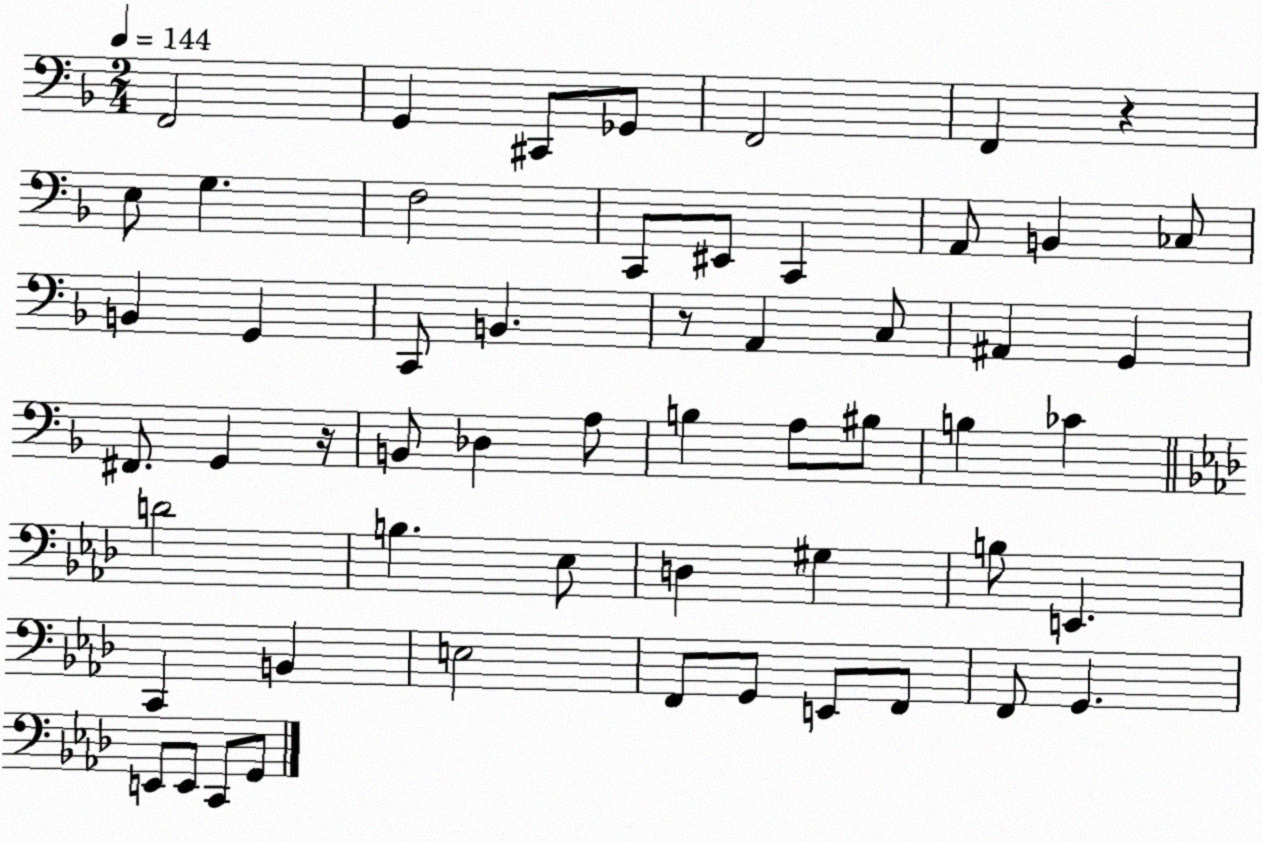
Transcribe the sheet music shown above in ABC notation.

X:1
T:
M:2/4
L:1/8
Q:1/4=144
K:F clef=bass
F,,4 | G,,2 ^C,, _G,, | F,,4 | F,,2 z2 |
E, G,3 | F,4 | C,, ^E,, C,,2 | A,, =B,,2 _C, |
=B,,2 G,,2 | C,, =B,,3 | z A,,2 C, | ^A,,2 G,,2 |
^F,,3/2 G,,2 z/2 | =B,, _D,2 A, | =B,2 A, ^B, | =B,2 _C2 ||
K:Ab clef=bass
=D4 | =B,3 E, | =D,2 ^G,2 | =B, =E,,3 |
C,,2 =B,,2 | =E,4 | F,, G,, =E,, F,, | F,, G,,3 |
=E,, =E,, C,, G,, |]